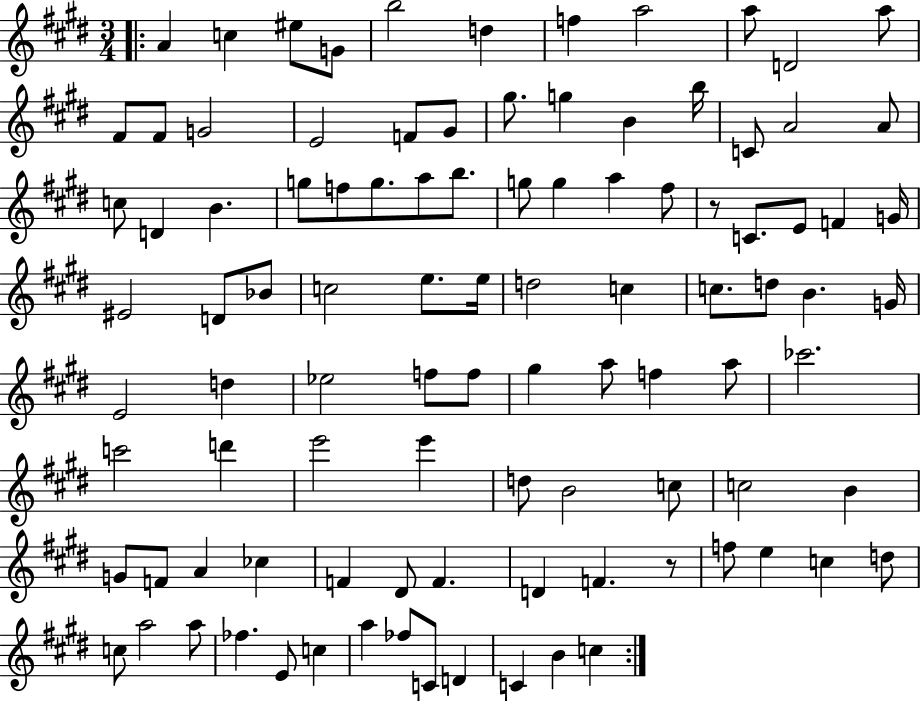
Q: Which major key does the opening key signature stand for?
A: E major